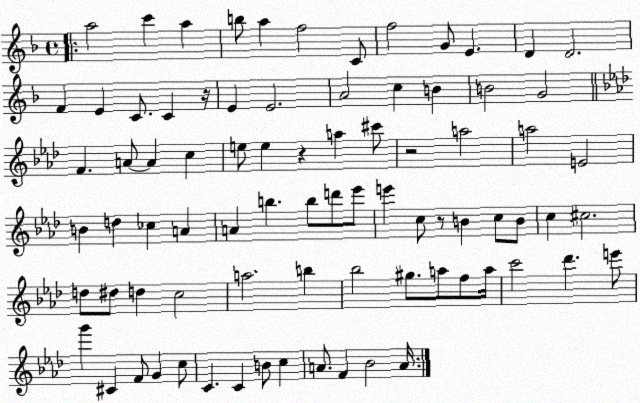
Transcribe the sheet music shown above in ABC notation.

X:1
T:
M:C
L:1/8
K:F
|: a4 c'2 a2 | =b a2 f4 C | f4 G E3 | D2 D6 |
F2 E2 C3/2 C2 z/2 | E2 E6 | A4 c2 =B2 | =B4 G4 ||
K:Ab
F3 =A- =A2 c2 | =e =e2 z2 =a2 ^c' | z4 =a4 | =a4 =E4 |
=B2 =d2 _c2 =A2 | =A2 =b3 =b =d' e' | =e'2 c z =B2 c =B | c2 ^c6 |
=d ^d =d2 c4 | =a6 =b2 | b4 ^g3/2 =a f =a/2 | c'4 d'3 =e' |
g'2 ^C2 F G2 =c | C3 C2 =B c2 | =A3/2 F2 B4 =A/2 :|